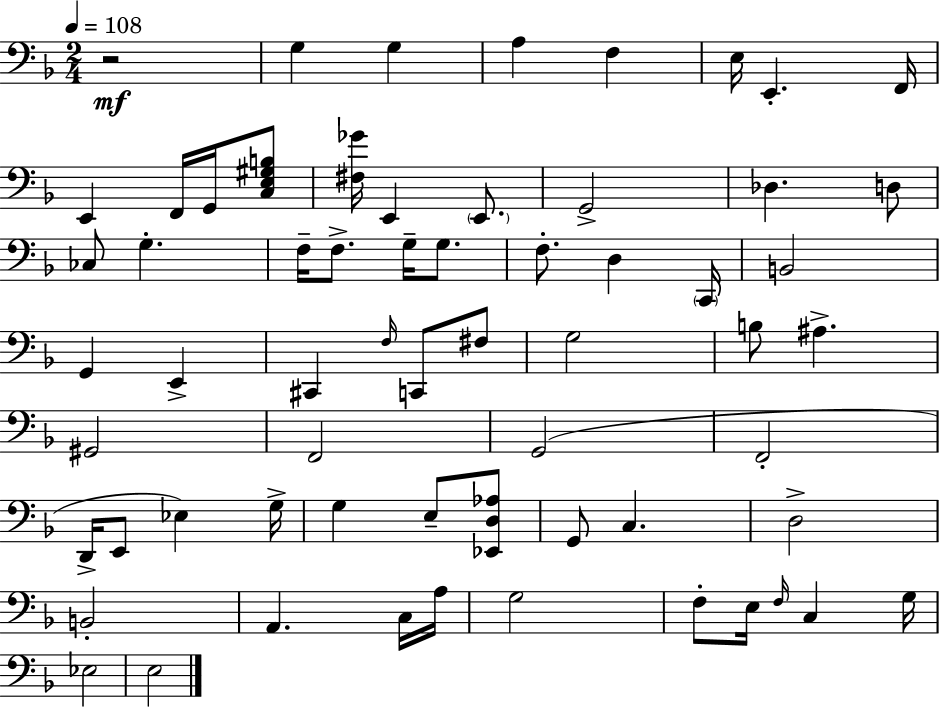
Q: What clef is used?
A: bass